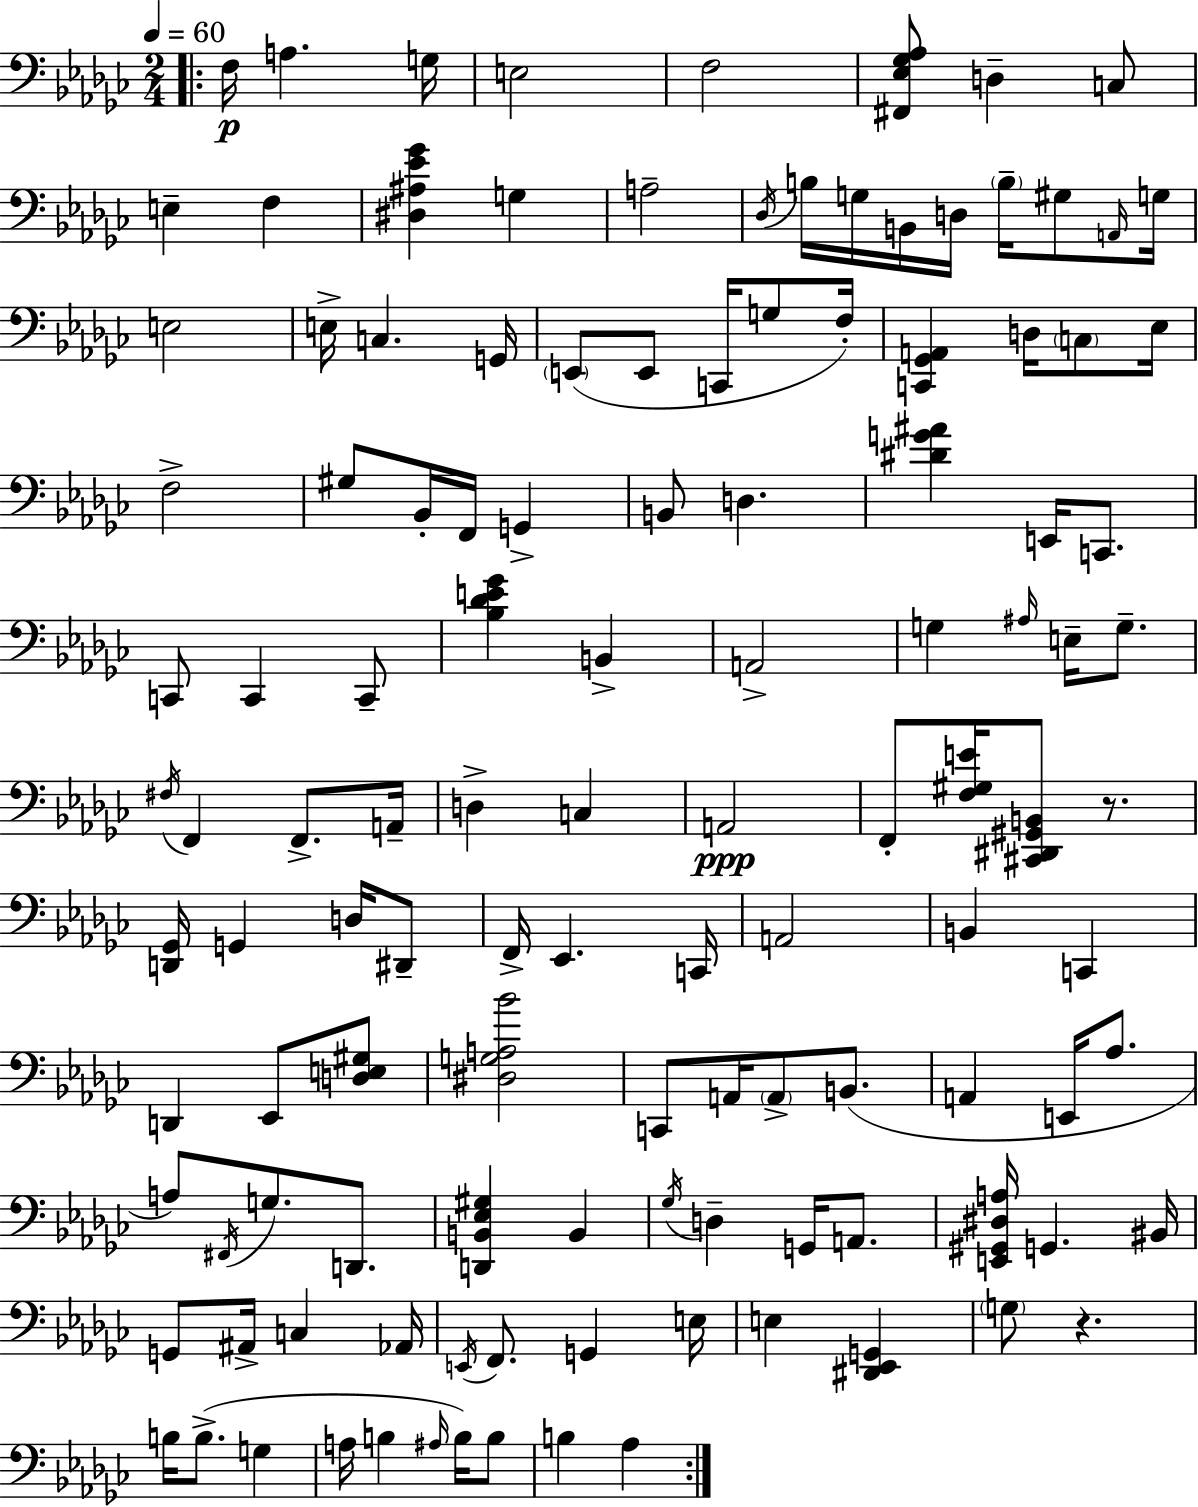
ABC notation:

X:1
T:
M:2/4
L:1/8
Q:1/4=60
K:Ebm clef=bass
|: !p!F,/2 =A,3 =G,/2 | =E,4 | F,4 | [^F,,E,G,A,] !tenuto!=D,2 =C, |
!tenuto!=E,2 F,2 | [^D,^A,EG]2 =G,2 | !tenuto!=A,4 | {/D,/2} =B,/2 =G,/2 =B,,/2 =D,/2 !tenuto!=B,/2 ^G, {=A,,/2} =G,/2 |
=E,4 | !accent!=E,/2 =C,3 =G,,/2 | (=E,, =E,, =C,,/2 =G, .F,/2) | [=C,,G,,=A,,]2 =D,/2 =C, E,/2 |
!accent!F,4 | ^G, .B,,/2 F,,/2 !accent!=G,,2 | =B,, =D,3 | [^D=G^A]2 =E,,/2 =C,,3/2 |
=C,, =C,,2 !tenuto!=C,, | [B,D=EG]2 !accent!=B,,2 | !accent!=A,,4 | =G,2 {^A,/2} !tenuto!=E,/2 !tenuto!=G,3/2 |
{/^F,/2} =F,,2 !accent!=F,,3/2 !tenuto!=A,,/2 | !accent!=D,2 =C,2 | !ppp!=A,,4 | .F,, [F,^G,=E]/2 [^C,,^D,,^G,,=B,,] z3/2 |
[=D,,G,,]/2 =G,,2 =D,/2 !tenuto!^D,, | !accent!F,,/2 E,,3 =C,,/2 | =A,,4 | =B,,2 =C,,2 |
=D,,2 E,, [=D,=E,^G,] | [^D,=G,=A,B]4 | =C,, =A,,/2 !accent!=A,, (=B,,3/2 | =A,,2 =E,,/2 _A,3/2 |
=A,) {/^F,,/2} =G,3/2 =D,,3/2 | [=D,,=B,,E,^G,]2 =B,,2 | {/G,/2} !tenuto!=D,2 =G,,/2 =A,,3/2 | [=E,,^G,,^D,=A,]/2 =G,,3 ^B,,/2 |
=G,, !accent!^A,,/2 =C,2 _A,,/2 | {/=E,,/2} F,,3/2 =G,,2 =E,/2 | =E,2 [^D,,_E,,=G,,]2 | =G, z3 |
=B,/2 (!accent!=B,3/2 =G,2 | =A,/2 =B,2 {^A,/2} =B,/2) =B, | =B,2 A,2 :|